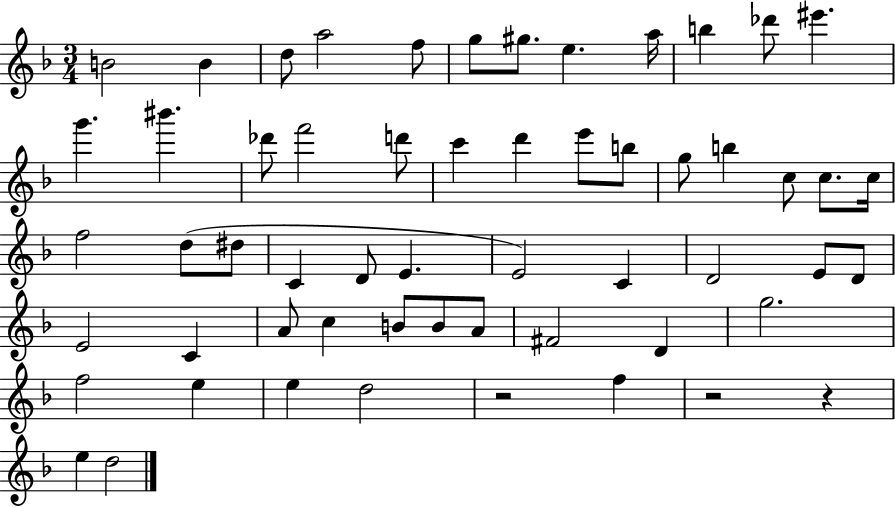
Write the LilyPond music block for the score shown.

{
  \clef treble
  \numericTimeSignature
  \time 3/4
  \key f \major
  b'2 b'4 | d''8 a''2 f''8 | g''8 gis''8. e''4. a''16 | b''4 des'''8 eis'''4. | \break g'''4. bis'''4. | des'''8 f'''2 d'''8 | c'''4 d'''4 e'''8 b''8 | g''8 b''4 c''8 c''8. c''16 | \break f''2 d''8( dis''8 | c'4 d'8 e'4. | e'2) c'4 | d'2 e'8 d'8 | \break e'2 c'4 | a'8 c''4 b'8 b'8 a'8 | fis'2 d'4 | g''2. | \break f''2 e''4 | e''4 d''2 | r2 f''4 | r2 r4 | \break e''4 d''2 | \bar "|."
}